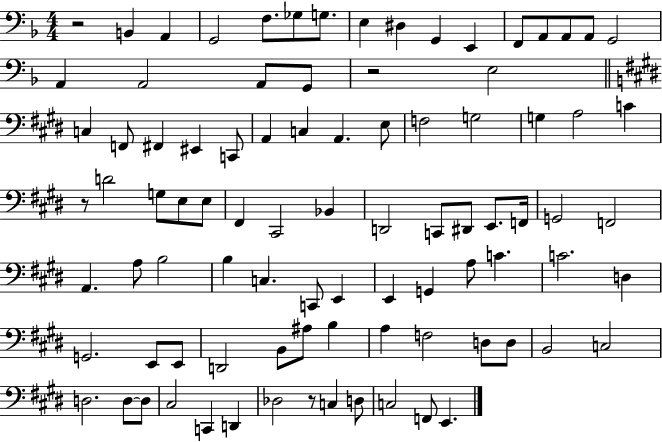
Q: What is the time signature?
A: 4/4